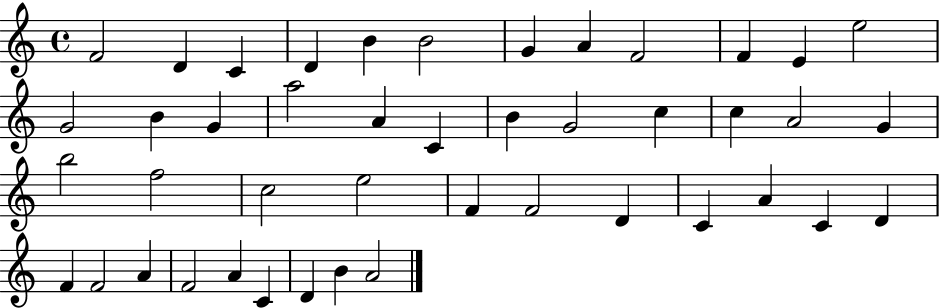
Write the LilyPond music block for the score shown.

{
  \clef treble
  \time 4/4
  \defaultTimeSignature
  \key c \major
  f'2 d'4 c'4 | d'4 b'4 b'2 | g'4 a'4 f'2 | f'4 e'4 e''2 | \break g'2 b'4 g'4 | a''2 a'4 c'4 | b'4 g'2 c''4 | c''4 a'2 g'4 | \break b''2 f''2 | c''2 e''2 | f'4 f'2 d'4 | c'4 a'4 c'4 d'4 | \break f'4 f'2 a'4 | f'2 a'4 c'4 | d'4 b'4 a'2 | \bar "|."
}